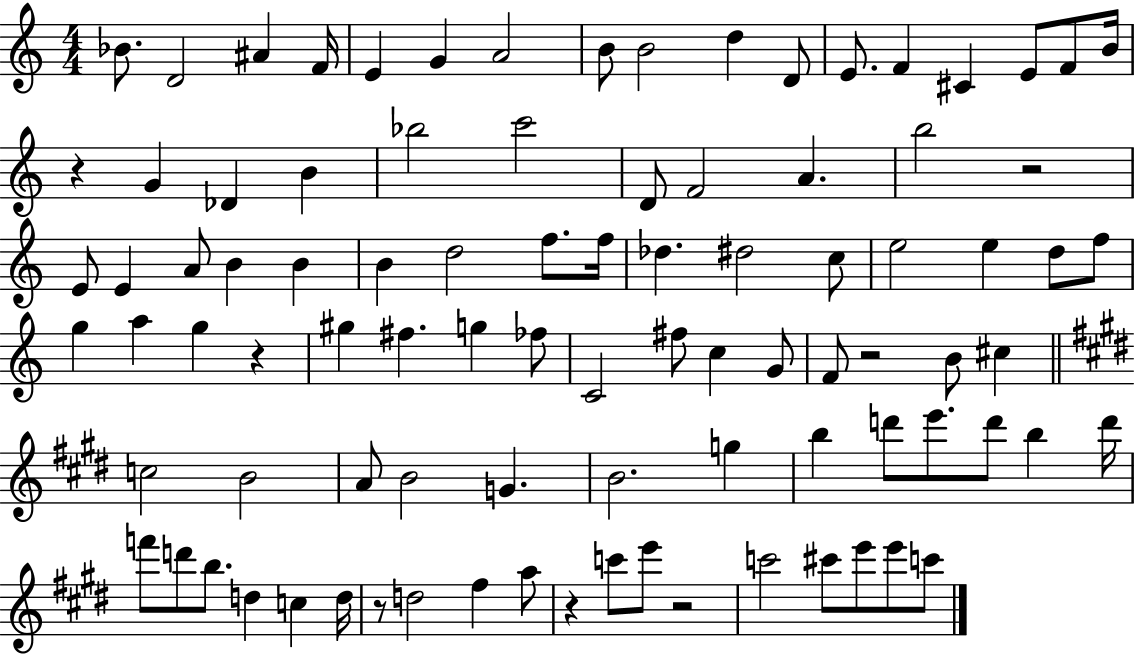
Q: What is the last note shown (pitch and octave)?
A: C6